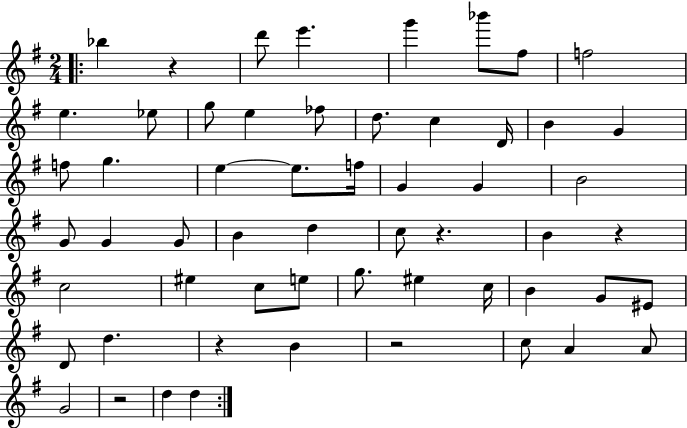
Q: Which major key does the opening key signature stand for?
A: G major